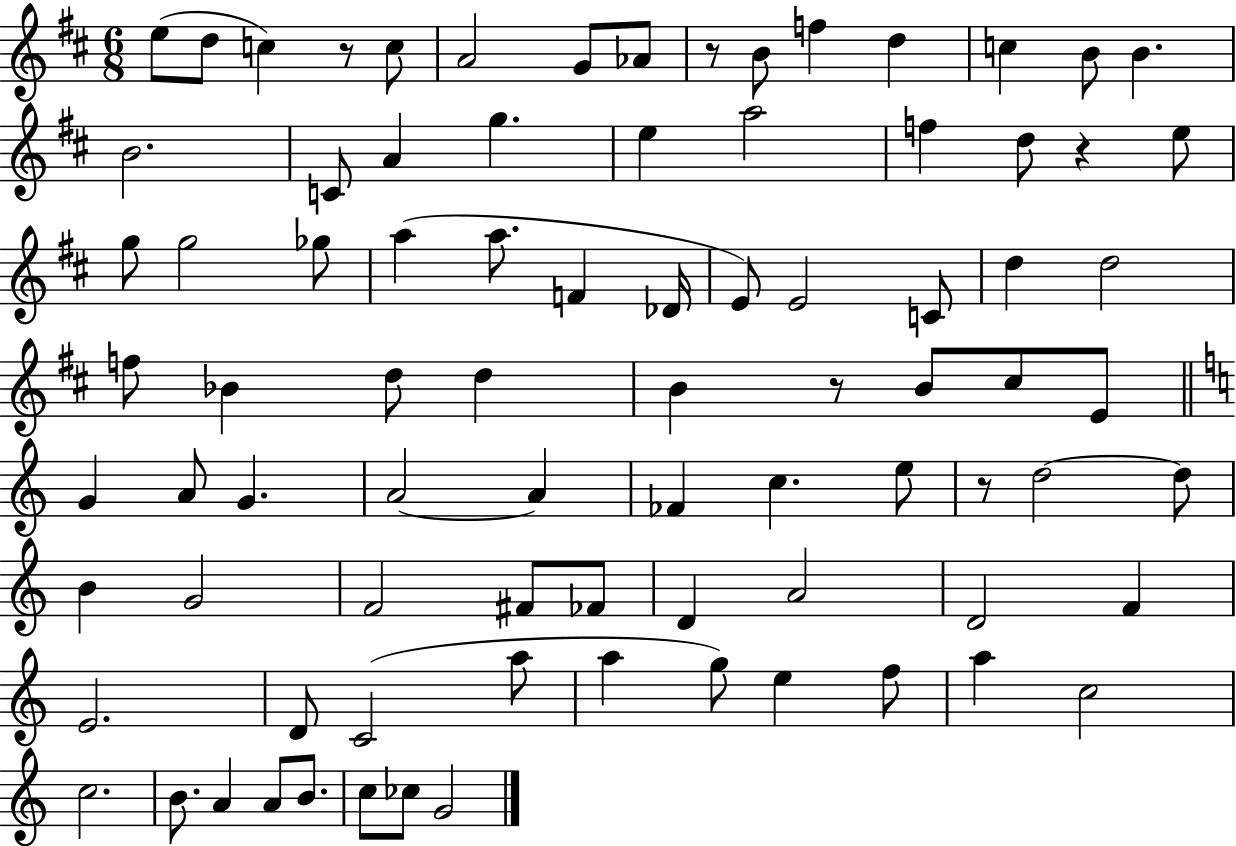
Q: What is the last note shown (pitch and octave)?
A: G4